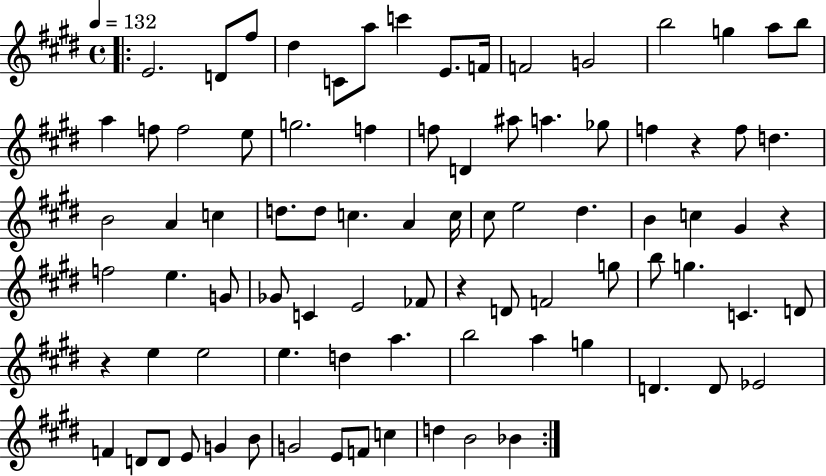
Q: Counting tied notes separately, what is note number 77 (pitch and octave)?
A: F4